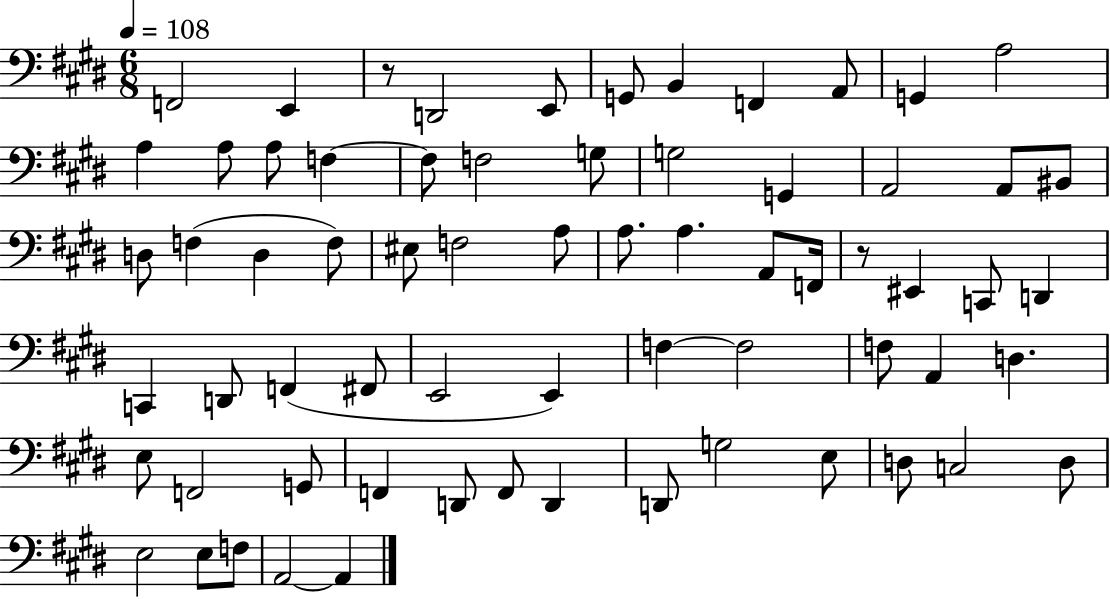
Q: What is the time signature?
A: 6/8